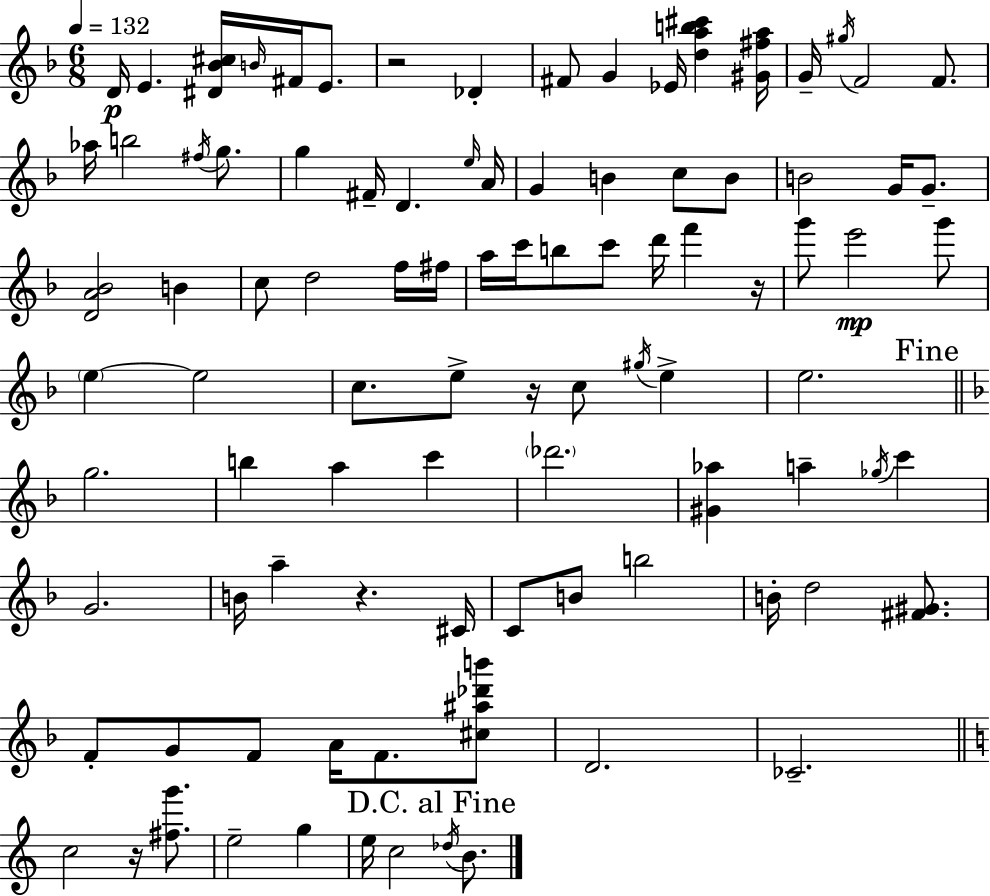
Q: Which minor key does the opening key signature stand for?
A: D minor